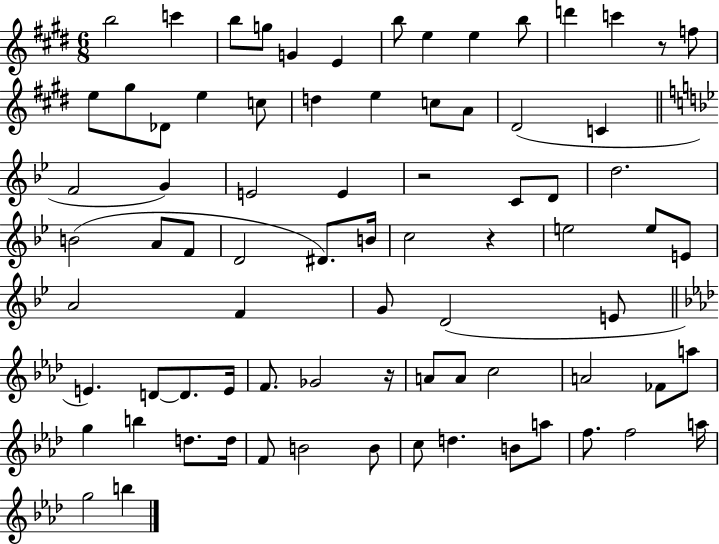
{
  \clef treble
  \numericTimeSignature
  \time 6/8
  \key e \major
  b''2 c'''4 | b''8 g''8 g'4 e'4 | b''8 e''4 e''4 b''8 | d'''4 c'''4 r8 f''8 | \break e''8 gis''8 des'8 e''4 c''8 | d''4 e''4 c''8 a'8 | dis'2( c'4 | \bar "||" \break \key g \minor f'2 g'4) | e'2 e'4 | r2 c'8 d'8 | d''2. | \break b'2( a'8 f'8 | d'2 dis'8.) b'16 | c''2 r4 | e''2 e''8 e'8 | \break a'2 f'4 | g'8 d'2( e'8 | \bar "||" \break \key f \minor e'4.) d'8~ d'8. e'16 | f'8. ges'2 r16 | a'8 a'8 c''2 | a'2 fes'8 a''8 | \break g''4 b''4 d''8. d''16 | f'8 b'2 b'8 | c''8 d''4. b'8 a''8 | f''8. f''2 a''16 | \break g''2 b''4 | \bar "|."
}